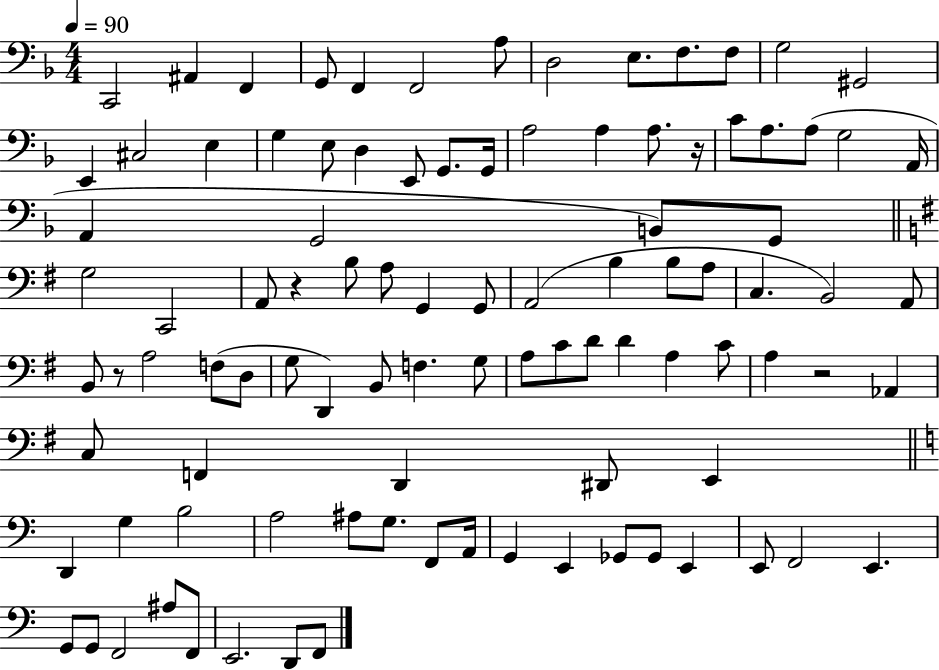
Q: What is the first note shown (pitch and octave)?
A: C2